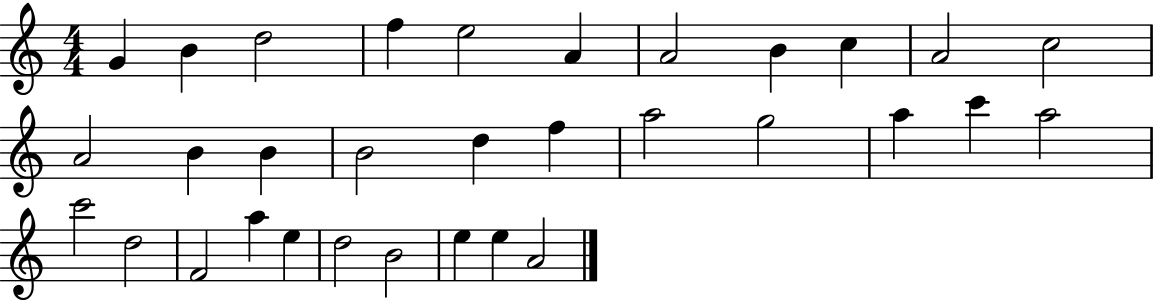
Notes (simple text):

G4/q B4/q D5/h F5/q E5/h A4/q A4/h B4/q C5/q A4/h C5/h A4/h B4/q B4/q B4/h D5/q F5/q A5/h G5/h A5/q C6/q A5/h C6/h D5/h F4/h A5/q E5/q D5/h B4/h E5/q E5/q A4/h